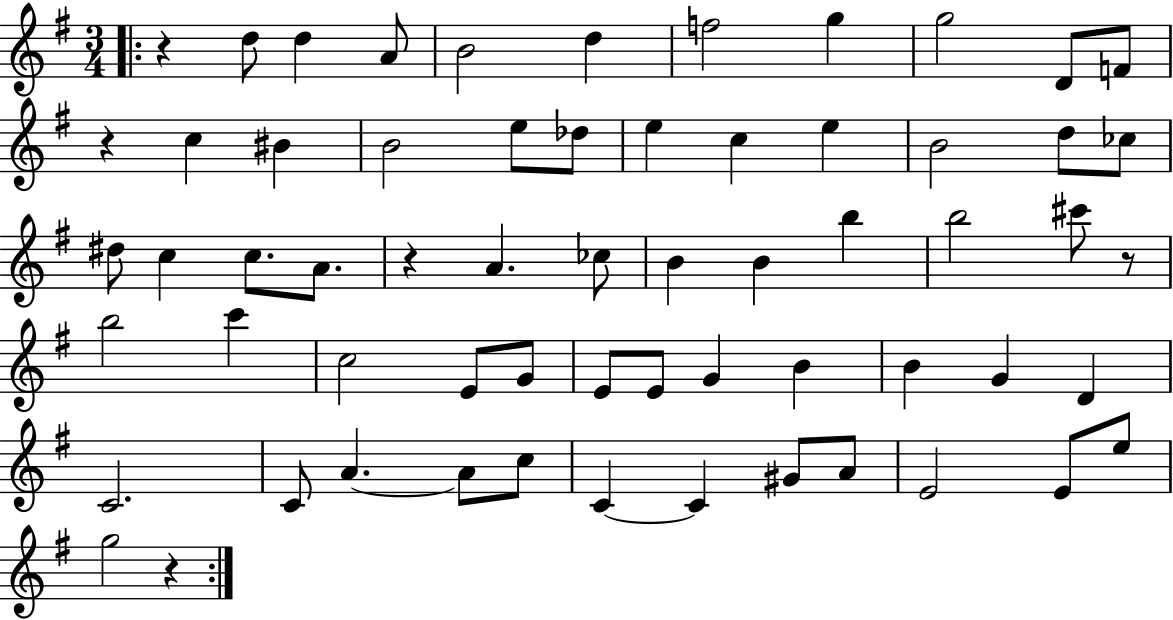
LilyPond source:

{
  \clef treble
  \numericTimeSignature
  \time 3/4
  \key g \major
  \repeat volta 2 { \bar ".|:" r4 d''8 d''4 a'8 | b'2 d''4 | f''2 g''4 | g''2 d'8 f'8 | \break r4 c''4 bis'4 | b'2 e''8 des''8 | e''4 c''4 e''4 | b'2 d''8 ces''8 | \break dis''8 c''4 c''8. a'8. | r4 a'4. ces''8 | b'4 b'4 b''4 | b''2 cis'''8 r8 | \break b''2 c'''4 | c''2 e'8 g'8 | e'8 e'8 g'4 b'4 | b'4 g'4 d'4 | \break c'2. | c'8 a'4.~ a'8 c''8 | c'4~ c'4 gis'8 a'8 | e'2 e'8 e''8 | \break g''2 r4 | }
}